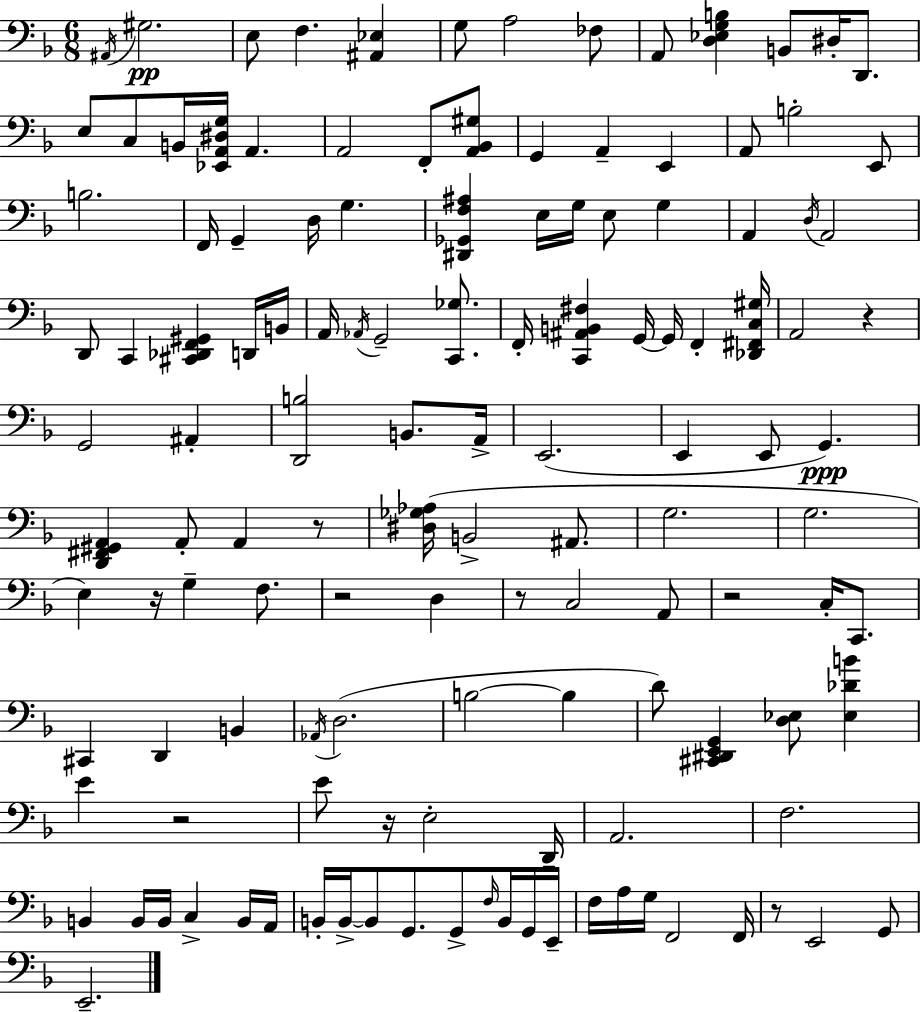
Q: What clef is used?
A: bass